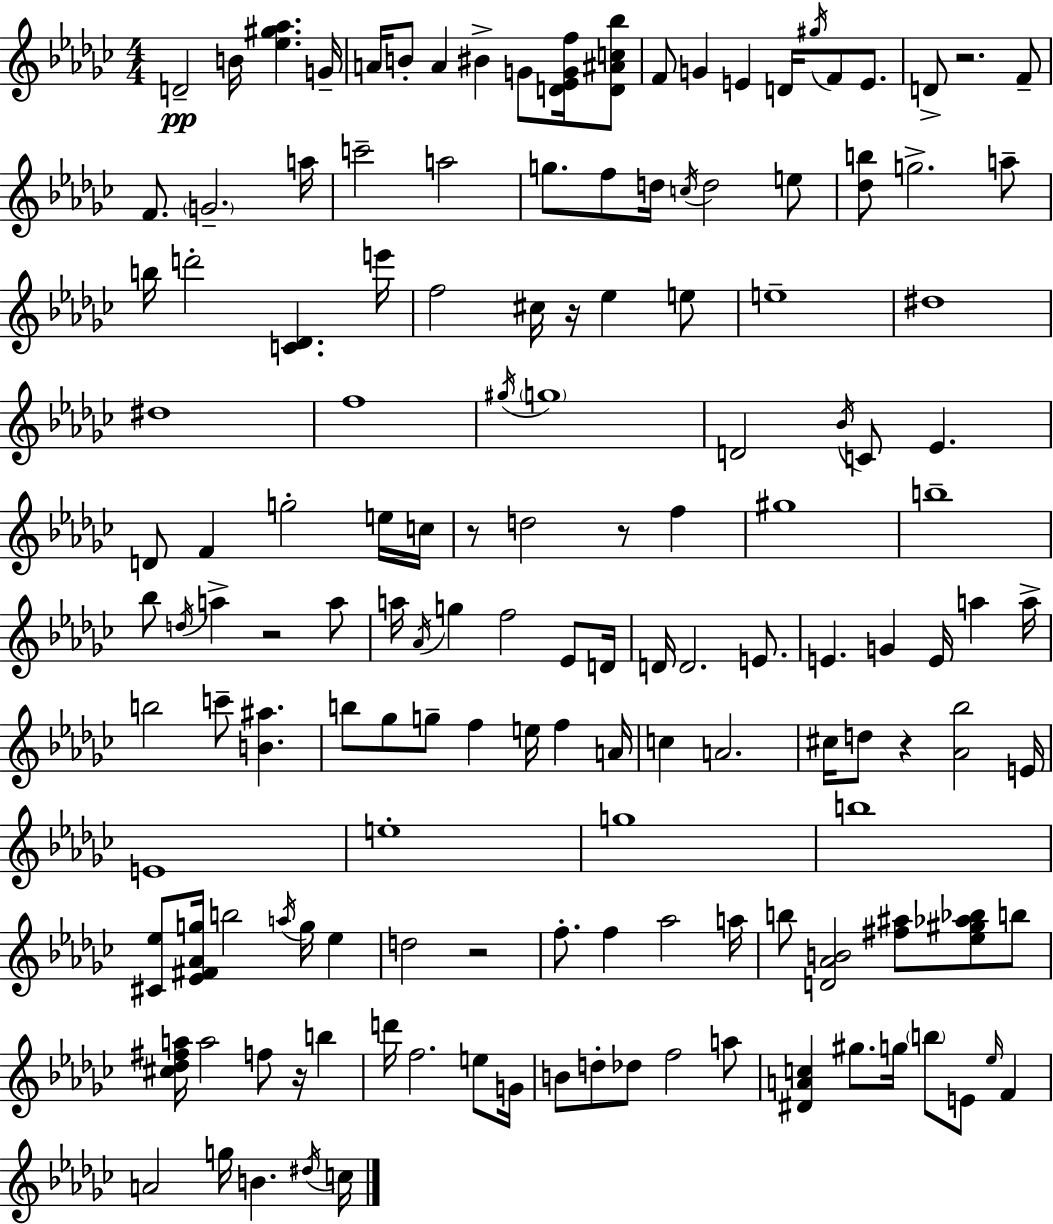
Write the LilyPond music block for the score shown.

{
  \clef treble
  \numericTimeSignature
  \time 4/4
  \key ees \minor
  d'2--\pp b'16 <ees'' gis'' aes''>4. g'16-- | a'16 b'8-. a'4 bis'4-> g'8 <d' ees' g' f''>16 <d' ais' c'' bes''>8 | f'8 g'4 e'4 d'16 \acciaccatura { gis''16 } f'8 e'8. | d'8-> r2. f'8-- | \break f'8. \parenthesize g'2.-- a''16 | c'''2-- a''2 | g''8. f''8 d''16 \acciaccatura { c''16 } d''2 e''8 | <des'' b''>8 g''2.-> a''8-- | \break b''16 d'''2-. <c' des'>4. e'''16 | f''2 cis''16 r16 ees''4 e''8 | e''1-- | dis''1 | \break dis''1 | f''1 | \acciaccatura { gis''16 } \parenthesize g''1 | d'2 \acciaccatura { bes'16 } c'8 ees'4. | \break d'8 f'4 g''2-. e''16 c''16 | r8 d''2 r8 f''4 | gis''1 | b''1-- | \break bes''8 \acciaccatura { d''16 } a''4-> r2 a''8 | a''16 \acciaccatura { aes'16 } g''4 f''2 ees'8 d'16 | d'16 d'2. e'8. | e'4. g'4 e'16 a''4 a''16-> | \break b''2 c'''8-- <b' ais''>4. | b''8 ges''8 g''8-- f''4 e''16 f''4 a'16 | c''4 a'2. | cis''16 d''8 r4 <aes' bes''>2 e'16 | \break e'1 | e''1-. | g''1 | b''1 | \break <cis' ees''>8 <ees' fis' aes' g''>16 b''2 \acciaccatura { a''16 } g''16 ees''4 | d''2 r2 | f''8.-. f''4 aes''2 a''16 | b''8 <d' aes' b'>2 <fis'' ais''>8 <ees'' gis'' aes'' bes''>8 b''8 | \break <cis'' des'' fis'' a''>16 a''2 f''8 r16 b''4 | d'''16 f''2. e''8 g'16 | b'8 d''8-. des''8 f''2 a''8 | <dis' a' c''>4 gis''8. g''16 \parenthesize b''8 e'8 \grace { ees''16 } f'4 | \break a'2 g''16 b'4. \acciaccatura { dis''16 } c''16 | \bar "|."
}